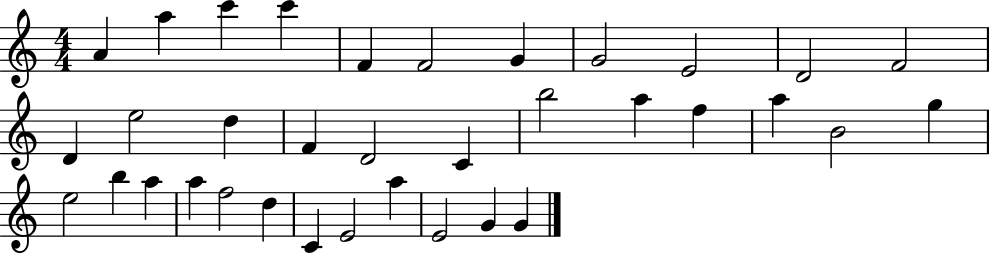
X:1
T:
M:4/4
L:1/8
K:C
A2 a2 c'2 c'2 | F2 F4 G2 | G4 E4 | D4 F4 |
D2 e4 d2 | F2 D4 C2 | b4 a2 f2 | a2 B4 g2 |
e4 b2 a2 | a2 f4 d2 | C2 E4 a2 | E4 G2 G2 |]